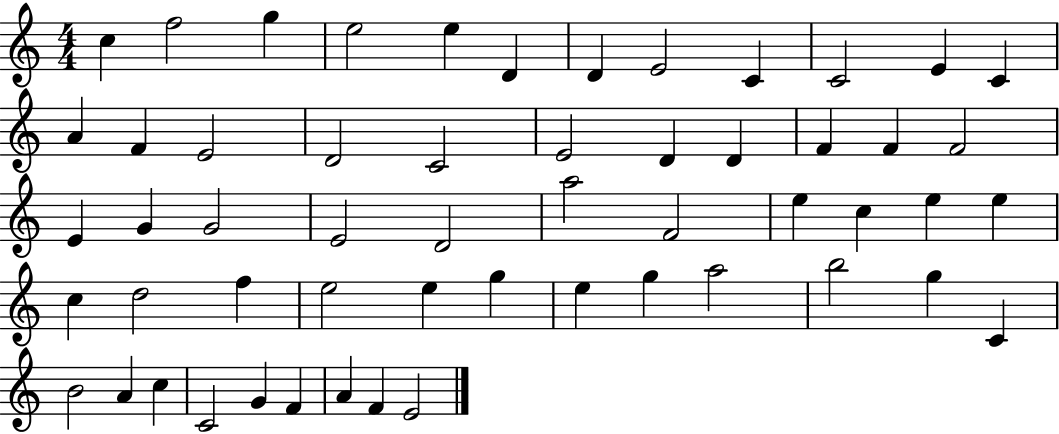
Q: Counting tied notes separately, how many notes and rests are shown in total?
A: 55